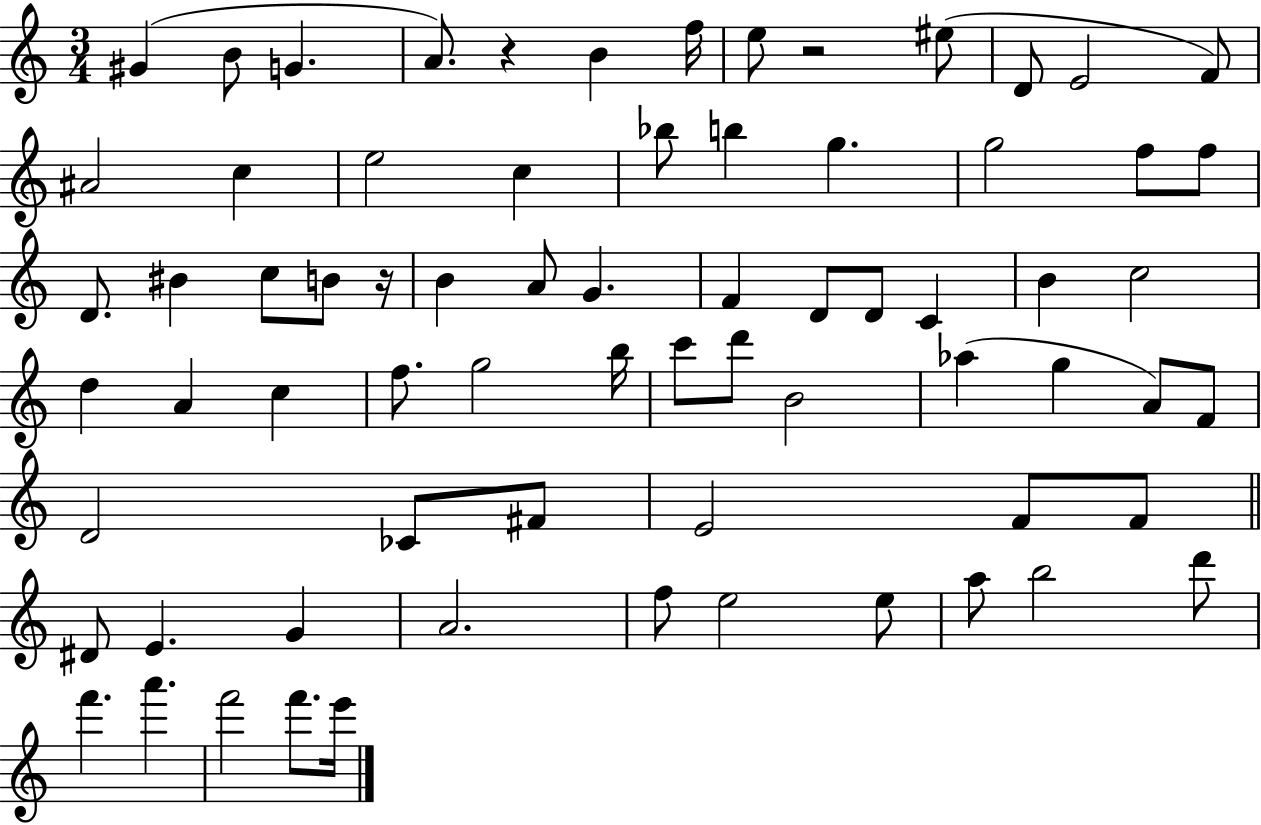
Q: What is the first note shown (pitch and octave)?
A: G#4